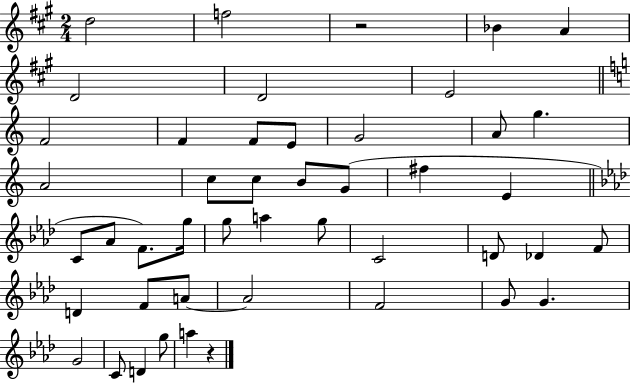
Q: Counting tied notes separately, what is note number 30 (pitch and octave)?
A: D4